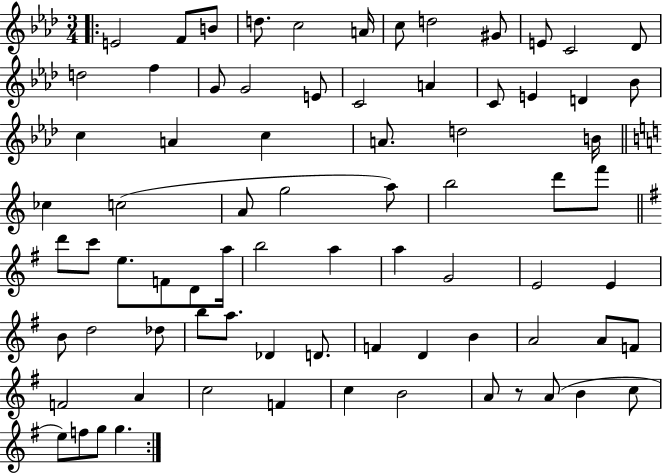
X:1
T:
M:3/4
L:1/8
K:Ab
|: =E4 F =B | =d3/2 c4 =A/2 | c =d4 ^G | =E C4 D |
=d4 f2 | G G4 =E | C4 =A2 | C =E2 =D2 B |
c2 =A2 c2 | =A3/2 =d4 =B/2 ||
K:C
_c2 (=c4 | A g4 a) | b4 d' f' ||
K:Em
d' c' e3/2 =F D a/2 | b4 a2 | a2 G4 | E4 E2 |
B d4 _d | b a3/2 _D2 =D3/2 | =F2 D2 B2 | A4 A =F |
=F4 A2 | c4 =F2 | c2 B4 | A z (A B2 c |
e) =f g g3 :|